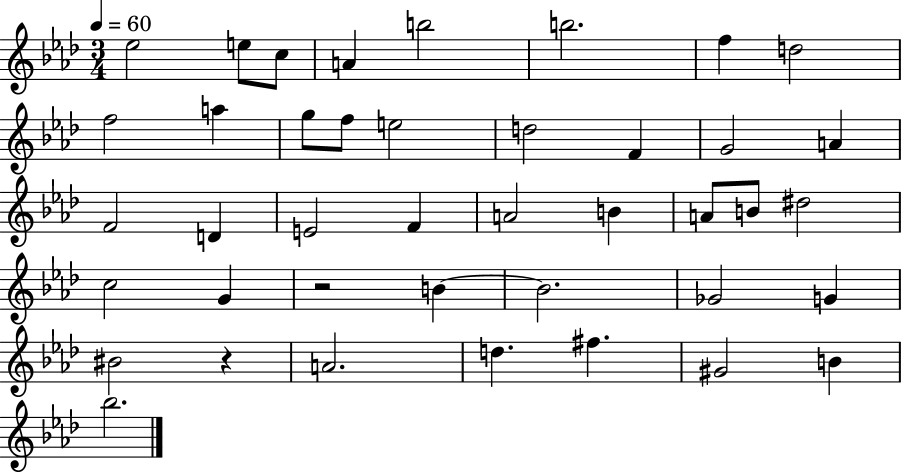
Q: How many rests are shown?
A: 2